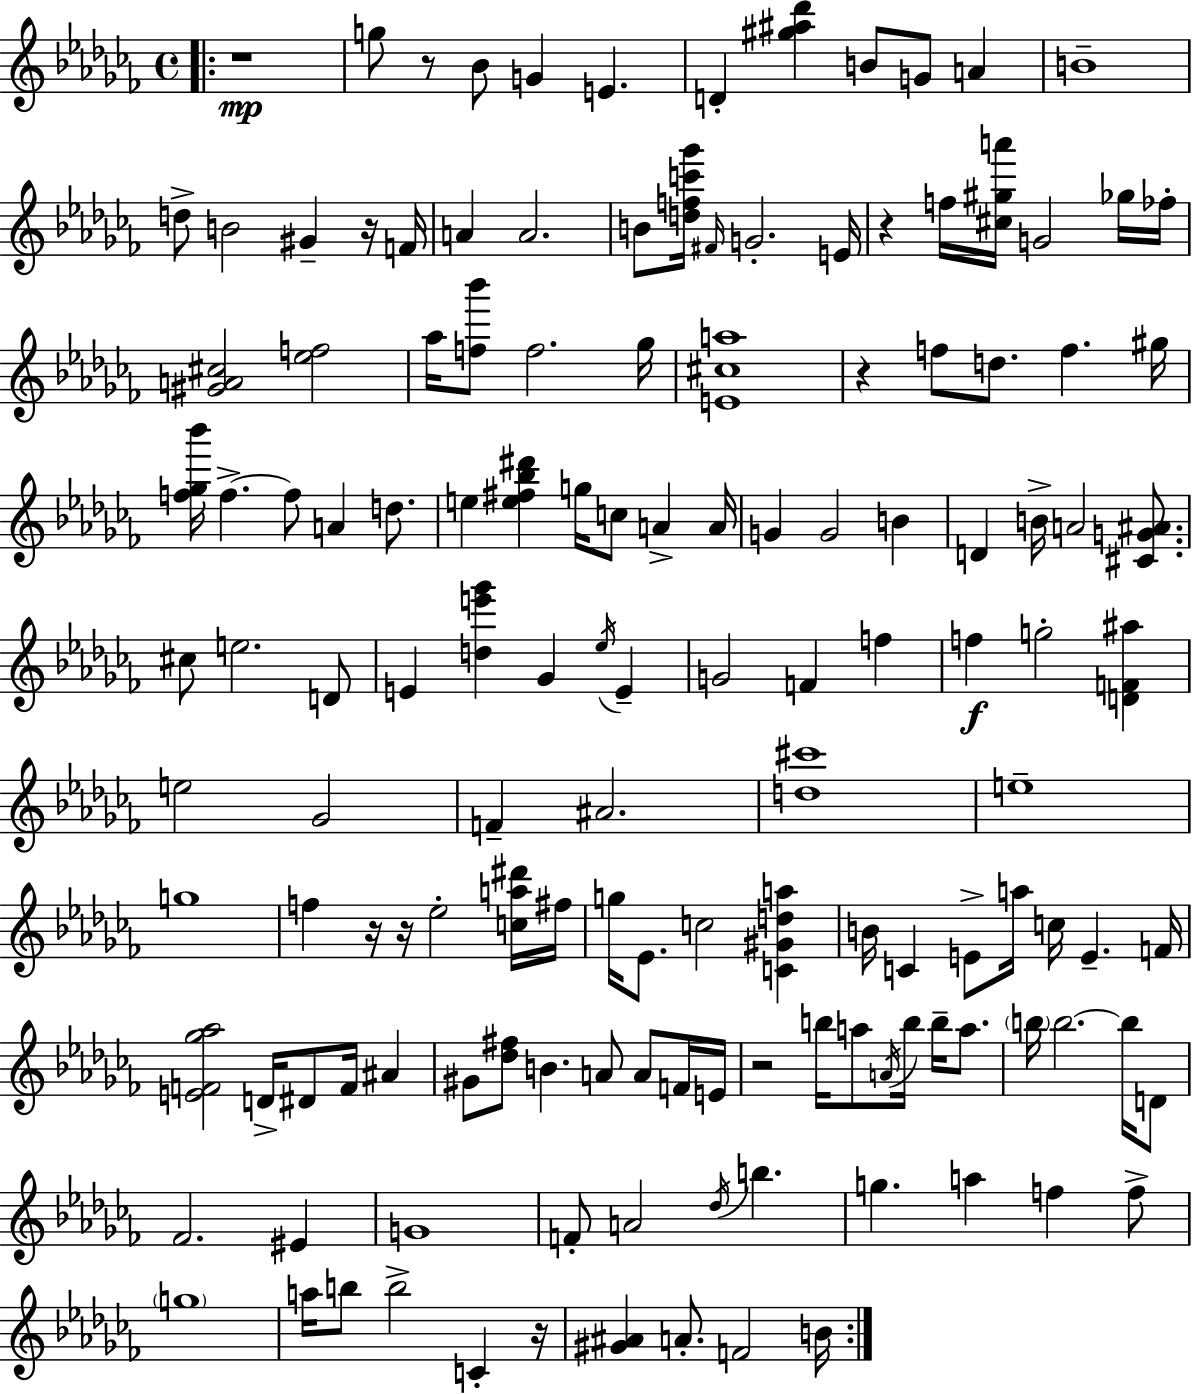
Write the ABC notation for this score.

X:1
T:
M:C
L:1/8
K:Abm
|: !mp!z8 | =g z B =G2 =E3 | .=D2 [^g^a_d']2 =B =G =A2 | !tenuto!=B8 |
!accent!=d =B4 !tenuto!^G2 z/2 =F/2 | =A2 =A6 | =B [=d=f=c'g']/2 {^F/2} .=G6 =E/2 | z2 =f/2 [^c^g=a']/2 =G4 _g/2 ._f/2 |
[^G=A^c]4 [e=f]4 | a/2 [=fb'] =f6 g/2 | [=E^c=a]8 | z2 =f =d3/2 =f3 ^g/2 |
[=fgb']/2 !accent!=f3- =f =A2 =d3/2 | =e2 [=e^fb^d']2 =g/2 =c !accent!=A2 =A/2 | =G2 =G4 =B2 | =D2 !accent!=B/2 =A4 [^C=G^A]3/2 |
^c =e6 =D | =E2 [=d=e'g']2 G2 {/_e/2} !tenuto!=E2 | =G4 =F2 =f2 | !f!=f2 .=g4 [=D=F^a]2 |
=e4 G4 | !tenuto!=F2 ^A6 | [=d^c']8 | !tenuto!=e8 |
=g8 | =f2 z/2 z/2 .e4 [=c=a^d']/2 ^f/2 | =g/2 E3/2 =c4 [=C^G=d=a]2 | =B/2 =C2 !accent!=E =a/2 =c/2 !tenuto!=E3 =F/2 |
[=E=Fga]4 !accent!=D/2 ^D =F/2 ^A2 | ^G [d^f] =B3 =A =A =F/2 =E/2 | z4 =b/2 =a {/=A/2} =b/2 !tenuto!=b/2 =a3/2 | =b/2 =b6- =b/2 =D |
F6 ^E2 | =G8 | .=F =A4 {/d/2} =b3 | =g3 =a2 =f2 !accent!=f |
=g8 | =a/2 =b !accent!=b4 .=C2 z/2 | [^G^A]2 .=A3/2 =F4 =B/2 :|